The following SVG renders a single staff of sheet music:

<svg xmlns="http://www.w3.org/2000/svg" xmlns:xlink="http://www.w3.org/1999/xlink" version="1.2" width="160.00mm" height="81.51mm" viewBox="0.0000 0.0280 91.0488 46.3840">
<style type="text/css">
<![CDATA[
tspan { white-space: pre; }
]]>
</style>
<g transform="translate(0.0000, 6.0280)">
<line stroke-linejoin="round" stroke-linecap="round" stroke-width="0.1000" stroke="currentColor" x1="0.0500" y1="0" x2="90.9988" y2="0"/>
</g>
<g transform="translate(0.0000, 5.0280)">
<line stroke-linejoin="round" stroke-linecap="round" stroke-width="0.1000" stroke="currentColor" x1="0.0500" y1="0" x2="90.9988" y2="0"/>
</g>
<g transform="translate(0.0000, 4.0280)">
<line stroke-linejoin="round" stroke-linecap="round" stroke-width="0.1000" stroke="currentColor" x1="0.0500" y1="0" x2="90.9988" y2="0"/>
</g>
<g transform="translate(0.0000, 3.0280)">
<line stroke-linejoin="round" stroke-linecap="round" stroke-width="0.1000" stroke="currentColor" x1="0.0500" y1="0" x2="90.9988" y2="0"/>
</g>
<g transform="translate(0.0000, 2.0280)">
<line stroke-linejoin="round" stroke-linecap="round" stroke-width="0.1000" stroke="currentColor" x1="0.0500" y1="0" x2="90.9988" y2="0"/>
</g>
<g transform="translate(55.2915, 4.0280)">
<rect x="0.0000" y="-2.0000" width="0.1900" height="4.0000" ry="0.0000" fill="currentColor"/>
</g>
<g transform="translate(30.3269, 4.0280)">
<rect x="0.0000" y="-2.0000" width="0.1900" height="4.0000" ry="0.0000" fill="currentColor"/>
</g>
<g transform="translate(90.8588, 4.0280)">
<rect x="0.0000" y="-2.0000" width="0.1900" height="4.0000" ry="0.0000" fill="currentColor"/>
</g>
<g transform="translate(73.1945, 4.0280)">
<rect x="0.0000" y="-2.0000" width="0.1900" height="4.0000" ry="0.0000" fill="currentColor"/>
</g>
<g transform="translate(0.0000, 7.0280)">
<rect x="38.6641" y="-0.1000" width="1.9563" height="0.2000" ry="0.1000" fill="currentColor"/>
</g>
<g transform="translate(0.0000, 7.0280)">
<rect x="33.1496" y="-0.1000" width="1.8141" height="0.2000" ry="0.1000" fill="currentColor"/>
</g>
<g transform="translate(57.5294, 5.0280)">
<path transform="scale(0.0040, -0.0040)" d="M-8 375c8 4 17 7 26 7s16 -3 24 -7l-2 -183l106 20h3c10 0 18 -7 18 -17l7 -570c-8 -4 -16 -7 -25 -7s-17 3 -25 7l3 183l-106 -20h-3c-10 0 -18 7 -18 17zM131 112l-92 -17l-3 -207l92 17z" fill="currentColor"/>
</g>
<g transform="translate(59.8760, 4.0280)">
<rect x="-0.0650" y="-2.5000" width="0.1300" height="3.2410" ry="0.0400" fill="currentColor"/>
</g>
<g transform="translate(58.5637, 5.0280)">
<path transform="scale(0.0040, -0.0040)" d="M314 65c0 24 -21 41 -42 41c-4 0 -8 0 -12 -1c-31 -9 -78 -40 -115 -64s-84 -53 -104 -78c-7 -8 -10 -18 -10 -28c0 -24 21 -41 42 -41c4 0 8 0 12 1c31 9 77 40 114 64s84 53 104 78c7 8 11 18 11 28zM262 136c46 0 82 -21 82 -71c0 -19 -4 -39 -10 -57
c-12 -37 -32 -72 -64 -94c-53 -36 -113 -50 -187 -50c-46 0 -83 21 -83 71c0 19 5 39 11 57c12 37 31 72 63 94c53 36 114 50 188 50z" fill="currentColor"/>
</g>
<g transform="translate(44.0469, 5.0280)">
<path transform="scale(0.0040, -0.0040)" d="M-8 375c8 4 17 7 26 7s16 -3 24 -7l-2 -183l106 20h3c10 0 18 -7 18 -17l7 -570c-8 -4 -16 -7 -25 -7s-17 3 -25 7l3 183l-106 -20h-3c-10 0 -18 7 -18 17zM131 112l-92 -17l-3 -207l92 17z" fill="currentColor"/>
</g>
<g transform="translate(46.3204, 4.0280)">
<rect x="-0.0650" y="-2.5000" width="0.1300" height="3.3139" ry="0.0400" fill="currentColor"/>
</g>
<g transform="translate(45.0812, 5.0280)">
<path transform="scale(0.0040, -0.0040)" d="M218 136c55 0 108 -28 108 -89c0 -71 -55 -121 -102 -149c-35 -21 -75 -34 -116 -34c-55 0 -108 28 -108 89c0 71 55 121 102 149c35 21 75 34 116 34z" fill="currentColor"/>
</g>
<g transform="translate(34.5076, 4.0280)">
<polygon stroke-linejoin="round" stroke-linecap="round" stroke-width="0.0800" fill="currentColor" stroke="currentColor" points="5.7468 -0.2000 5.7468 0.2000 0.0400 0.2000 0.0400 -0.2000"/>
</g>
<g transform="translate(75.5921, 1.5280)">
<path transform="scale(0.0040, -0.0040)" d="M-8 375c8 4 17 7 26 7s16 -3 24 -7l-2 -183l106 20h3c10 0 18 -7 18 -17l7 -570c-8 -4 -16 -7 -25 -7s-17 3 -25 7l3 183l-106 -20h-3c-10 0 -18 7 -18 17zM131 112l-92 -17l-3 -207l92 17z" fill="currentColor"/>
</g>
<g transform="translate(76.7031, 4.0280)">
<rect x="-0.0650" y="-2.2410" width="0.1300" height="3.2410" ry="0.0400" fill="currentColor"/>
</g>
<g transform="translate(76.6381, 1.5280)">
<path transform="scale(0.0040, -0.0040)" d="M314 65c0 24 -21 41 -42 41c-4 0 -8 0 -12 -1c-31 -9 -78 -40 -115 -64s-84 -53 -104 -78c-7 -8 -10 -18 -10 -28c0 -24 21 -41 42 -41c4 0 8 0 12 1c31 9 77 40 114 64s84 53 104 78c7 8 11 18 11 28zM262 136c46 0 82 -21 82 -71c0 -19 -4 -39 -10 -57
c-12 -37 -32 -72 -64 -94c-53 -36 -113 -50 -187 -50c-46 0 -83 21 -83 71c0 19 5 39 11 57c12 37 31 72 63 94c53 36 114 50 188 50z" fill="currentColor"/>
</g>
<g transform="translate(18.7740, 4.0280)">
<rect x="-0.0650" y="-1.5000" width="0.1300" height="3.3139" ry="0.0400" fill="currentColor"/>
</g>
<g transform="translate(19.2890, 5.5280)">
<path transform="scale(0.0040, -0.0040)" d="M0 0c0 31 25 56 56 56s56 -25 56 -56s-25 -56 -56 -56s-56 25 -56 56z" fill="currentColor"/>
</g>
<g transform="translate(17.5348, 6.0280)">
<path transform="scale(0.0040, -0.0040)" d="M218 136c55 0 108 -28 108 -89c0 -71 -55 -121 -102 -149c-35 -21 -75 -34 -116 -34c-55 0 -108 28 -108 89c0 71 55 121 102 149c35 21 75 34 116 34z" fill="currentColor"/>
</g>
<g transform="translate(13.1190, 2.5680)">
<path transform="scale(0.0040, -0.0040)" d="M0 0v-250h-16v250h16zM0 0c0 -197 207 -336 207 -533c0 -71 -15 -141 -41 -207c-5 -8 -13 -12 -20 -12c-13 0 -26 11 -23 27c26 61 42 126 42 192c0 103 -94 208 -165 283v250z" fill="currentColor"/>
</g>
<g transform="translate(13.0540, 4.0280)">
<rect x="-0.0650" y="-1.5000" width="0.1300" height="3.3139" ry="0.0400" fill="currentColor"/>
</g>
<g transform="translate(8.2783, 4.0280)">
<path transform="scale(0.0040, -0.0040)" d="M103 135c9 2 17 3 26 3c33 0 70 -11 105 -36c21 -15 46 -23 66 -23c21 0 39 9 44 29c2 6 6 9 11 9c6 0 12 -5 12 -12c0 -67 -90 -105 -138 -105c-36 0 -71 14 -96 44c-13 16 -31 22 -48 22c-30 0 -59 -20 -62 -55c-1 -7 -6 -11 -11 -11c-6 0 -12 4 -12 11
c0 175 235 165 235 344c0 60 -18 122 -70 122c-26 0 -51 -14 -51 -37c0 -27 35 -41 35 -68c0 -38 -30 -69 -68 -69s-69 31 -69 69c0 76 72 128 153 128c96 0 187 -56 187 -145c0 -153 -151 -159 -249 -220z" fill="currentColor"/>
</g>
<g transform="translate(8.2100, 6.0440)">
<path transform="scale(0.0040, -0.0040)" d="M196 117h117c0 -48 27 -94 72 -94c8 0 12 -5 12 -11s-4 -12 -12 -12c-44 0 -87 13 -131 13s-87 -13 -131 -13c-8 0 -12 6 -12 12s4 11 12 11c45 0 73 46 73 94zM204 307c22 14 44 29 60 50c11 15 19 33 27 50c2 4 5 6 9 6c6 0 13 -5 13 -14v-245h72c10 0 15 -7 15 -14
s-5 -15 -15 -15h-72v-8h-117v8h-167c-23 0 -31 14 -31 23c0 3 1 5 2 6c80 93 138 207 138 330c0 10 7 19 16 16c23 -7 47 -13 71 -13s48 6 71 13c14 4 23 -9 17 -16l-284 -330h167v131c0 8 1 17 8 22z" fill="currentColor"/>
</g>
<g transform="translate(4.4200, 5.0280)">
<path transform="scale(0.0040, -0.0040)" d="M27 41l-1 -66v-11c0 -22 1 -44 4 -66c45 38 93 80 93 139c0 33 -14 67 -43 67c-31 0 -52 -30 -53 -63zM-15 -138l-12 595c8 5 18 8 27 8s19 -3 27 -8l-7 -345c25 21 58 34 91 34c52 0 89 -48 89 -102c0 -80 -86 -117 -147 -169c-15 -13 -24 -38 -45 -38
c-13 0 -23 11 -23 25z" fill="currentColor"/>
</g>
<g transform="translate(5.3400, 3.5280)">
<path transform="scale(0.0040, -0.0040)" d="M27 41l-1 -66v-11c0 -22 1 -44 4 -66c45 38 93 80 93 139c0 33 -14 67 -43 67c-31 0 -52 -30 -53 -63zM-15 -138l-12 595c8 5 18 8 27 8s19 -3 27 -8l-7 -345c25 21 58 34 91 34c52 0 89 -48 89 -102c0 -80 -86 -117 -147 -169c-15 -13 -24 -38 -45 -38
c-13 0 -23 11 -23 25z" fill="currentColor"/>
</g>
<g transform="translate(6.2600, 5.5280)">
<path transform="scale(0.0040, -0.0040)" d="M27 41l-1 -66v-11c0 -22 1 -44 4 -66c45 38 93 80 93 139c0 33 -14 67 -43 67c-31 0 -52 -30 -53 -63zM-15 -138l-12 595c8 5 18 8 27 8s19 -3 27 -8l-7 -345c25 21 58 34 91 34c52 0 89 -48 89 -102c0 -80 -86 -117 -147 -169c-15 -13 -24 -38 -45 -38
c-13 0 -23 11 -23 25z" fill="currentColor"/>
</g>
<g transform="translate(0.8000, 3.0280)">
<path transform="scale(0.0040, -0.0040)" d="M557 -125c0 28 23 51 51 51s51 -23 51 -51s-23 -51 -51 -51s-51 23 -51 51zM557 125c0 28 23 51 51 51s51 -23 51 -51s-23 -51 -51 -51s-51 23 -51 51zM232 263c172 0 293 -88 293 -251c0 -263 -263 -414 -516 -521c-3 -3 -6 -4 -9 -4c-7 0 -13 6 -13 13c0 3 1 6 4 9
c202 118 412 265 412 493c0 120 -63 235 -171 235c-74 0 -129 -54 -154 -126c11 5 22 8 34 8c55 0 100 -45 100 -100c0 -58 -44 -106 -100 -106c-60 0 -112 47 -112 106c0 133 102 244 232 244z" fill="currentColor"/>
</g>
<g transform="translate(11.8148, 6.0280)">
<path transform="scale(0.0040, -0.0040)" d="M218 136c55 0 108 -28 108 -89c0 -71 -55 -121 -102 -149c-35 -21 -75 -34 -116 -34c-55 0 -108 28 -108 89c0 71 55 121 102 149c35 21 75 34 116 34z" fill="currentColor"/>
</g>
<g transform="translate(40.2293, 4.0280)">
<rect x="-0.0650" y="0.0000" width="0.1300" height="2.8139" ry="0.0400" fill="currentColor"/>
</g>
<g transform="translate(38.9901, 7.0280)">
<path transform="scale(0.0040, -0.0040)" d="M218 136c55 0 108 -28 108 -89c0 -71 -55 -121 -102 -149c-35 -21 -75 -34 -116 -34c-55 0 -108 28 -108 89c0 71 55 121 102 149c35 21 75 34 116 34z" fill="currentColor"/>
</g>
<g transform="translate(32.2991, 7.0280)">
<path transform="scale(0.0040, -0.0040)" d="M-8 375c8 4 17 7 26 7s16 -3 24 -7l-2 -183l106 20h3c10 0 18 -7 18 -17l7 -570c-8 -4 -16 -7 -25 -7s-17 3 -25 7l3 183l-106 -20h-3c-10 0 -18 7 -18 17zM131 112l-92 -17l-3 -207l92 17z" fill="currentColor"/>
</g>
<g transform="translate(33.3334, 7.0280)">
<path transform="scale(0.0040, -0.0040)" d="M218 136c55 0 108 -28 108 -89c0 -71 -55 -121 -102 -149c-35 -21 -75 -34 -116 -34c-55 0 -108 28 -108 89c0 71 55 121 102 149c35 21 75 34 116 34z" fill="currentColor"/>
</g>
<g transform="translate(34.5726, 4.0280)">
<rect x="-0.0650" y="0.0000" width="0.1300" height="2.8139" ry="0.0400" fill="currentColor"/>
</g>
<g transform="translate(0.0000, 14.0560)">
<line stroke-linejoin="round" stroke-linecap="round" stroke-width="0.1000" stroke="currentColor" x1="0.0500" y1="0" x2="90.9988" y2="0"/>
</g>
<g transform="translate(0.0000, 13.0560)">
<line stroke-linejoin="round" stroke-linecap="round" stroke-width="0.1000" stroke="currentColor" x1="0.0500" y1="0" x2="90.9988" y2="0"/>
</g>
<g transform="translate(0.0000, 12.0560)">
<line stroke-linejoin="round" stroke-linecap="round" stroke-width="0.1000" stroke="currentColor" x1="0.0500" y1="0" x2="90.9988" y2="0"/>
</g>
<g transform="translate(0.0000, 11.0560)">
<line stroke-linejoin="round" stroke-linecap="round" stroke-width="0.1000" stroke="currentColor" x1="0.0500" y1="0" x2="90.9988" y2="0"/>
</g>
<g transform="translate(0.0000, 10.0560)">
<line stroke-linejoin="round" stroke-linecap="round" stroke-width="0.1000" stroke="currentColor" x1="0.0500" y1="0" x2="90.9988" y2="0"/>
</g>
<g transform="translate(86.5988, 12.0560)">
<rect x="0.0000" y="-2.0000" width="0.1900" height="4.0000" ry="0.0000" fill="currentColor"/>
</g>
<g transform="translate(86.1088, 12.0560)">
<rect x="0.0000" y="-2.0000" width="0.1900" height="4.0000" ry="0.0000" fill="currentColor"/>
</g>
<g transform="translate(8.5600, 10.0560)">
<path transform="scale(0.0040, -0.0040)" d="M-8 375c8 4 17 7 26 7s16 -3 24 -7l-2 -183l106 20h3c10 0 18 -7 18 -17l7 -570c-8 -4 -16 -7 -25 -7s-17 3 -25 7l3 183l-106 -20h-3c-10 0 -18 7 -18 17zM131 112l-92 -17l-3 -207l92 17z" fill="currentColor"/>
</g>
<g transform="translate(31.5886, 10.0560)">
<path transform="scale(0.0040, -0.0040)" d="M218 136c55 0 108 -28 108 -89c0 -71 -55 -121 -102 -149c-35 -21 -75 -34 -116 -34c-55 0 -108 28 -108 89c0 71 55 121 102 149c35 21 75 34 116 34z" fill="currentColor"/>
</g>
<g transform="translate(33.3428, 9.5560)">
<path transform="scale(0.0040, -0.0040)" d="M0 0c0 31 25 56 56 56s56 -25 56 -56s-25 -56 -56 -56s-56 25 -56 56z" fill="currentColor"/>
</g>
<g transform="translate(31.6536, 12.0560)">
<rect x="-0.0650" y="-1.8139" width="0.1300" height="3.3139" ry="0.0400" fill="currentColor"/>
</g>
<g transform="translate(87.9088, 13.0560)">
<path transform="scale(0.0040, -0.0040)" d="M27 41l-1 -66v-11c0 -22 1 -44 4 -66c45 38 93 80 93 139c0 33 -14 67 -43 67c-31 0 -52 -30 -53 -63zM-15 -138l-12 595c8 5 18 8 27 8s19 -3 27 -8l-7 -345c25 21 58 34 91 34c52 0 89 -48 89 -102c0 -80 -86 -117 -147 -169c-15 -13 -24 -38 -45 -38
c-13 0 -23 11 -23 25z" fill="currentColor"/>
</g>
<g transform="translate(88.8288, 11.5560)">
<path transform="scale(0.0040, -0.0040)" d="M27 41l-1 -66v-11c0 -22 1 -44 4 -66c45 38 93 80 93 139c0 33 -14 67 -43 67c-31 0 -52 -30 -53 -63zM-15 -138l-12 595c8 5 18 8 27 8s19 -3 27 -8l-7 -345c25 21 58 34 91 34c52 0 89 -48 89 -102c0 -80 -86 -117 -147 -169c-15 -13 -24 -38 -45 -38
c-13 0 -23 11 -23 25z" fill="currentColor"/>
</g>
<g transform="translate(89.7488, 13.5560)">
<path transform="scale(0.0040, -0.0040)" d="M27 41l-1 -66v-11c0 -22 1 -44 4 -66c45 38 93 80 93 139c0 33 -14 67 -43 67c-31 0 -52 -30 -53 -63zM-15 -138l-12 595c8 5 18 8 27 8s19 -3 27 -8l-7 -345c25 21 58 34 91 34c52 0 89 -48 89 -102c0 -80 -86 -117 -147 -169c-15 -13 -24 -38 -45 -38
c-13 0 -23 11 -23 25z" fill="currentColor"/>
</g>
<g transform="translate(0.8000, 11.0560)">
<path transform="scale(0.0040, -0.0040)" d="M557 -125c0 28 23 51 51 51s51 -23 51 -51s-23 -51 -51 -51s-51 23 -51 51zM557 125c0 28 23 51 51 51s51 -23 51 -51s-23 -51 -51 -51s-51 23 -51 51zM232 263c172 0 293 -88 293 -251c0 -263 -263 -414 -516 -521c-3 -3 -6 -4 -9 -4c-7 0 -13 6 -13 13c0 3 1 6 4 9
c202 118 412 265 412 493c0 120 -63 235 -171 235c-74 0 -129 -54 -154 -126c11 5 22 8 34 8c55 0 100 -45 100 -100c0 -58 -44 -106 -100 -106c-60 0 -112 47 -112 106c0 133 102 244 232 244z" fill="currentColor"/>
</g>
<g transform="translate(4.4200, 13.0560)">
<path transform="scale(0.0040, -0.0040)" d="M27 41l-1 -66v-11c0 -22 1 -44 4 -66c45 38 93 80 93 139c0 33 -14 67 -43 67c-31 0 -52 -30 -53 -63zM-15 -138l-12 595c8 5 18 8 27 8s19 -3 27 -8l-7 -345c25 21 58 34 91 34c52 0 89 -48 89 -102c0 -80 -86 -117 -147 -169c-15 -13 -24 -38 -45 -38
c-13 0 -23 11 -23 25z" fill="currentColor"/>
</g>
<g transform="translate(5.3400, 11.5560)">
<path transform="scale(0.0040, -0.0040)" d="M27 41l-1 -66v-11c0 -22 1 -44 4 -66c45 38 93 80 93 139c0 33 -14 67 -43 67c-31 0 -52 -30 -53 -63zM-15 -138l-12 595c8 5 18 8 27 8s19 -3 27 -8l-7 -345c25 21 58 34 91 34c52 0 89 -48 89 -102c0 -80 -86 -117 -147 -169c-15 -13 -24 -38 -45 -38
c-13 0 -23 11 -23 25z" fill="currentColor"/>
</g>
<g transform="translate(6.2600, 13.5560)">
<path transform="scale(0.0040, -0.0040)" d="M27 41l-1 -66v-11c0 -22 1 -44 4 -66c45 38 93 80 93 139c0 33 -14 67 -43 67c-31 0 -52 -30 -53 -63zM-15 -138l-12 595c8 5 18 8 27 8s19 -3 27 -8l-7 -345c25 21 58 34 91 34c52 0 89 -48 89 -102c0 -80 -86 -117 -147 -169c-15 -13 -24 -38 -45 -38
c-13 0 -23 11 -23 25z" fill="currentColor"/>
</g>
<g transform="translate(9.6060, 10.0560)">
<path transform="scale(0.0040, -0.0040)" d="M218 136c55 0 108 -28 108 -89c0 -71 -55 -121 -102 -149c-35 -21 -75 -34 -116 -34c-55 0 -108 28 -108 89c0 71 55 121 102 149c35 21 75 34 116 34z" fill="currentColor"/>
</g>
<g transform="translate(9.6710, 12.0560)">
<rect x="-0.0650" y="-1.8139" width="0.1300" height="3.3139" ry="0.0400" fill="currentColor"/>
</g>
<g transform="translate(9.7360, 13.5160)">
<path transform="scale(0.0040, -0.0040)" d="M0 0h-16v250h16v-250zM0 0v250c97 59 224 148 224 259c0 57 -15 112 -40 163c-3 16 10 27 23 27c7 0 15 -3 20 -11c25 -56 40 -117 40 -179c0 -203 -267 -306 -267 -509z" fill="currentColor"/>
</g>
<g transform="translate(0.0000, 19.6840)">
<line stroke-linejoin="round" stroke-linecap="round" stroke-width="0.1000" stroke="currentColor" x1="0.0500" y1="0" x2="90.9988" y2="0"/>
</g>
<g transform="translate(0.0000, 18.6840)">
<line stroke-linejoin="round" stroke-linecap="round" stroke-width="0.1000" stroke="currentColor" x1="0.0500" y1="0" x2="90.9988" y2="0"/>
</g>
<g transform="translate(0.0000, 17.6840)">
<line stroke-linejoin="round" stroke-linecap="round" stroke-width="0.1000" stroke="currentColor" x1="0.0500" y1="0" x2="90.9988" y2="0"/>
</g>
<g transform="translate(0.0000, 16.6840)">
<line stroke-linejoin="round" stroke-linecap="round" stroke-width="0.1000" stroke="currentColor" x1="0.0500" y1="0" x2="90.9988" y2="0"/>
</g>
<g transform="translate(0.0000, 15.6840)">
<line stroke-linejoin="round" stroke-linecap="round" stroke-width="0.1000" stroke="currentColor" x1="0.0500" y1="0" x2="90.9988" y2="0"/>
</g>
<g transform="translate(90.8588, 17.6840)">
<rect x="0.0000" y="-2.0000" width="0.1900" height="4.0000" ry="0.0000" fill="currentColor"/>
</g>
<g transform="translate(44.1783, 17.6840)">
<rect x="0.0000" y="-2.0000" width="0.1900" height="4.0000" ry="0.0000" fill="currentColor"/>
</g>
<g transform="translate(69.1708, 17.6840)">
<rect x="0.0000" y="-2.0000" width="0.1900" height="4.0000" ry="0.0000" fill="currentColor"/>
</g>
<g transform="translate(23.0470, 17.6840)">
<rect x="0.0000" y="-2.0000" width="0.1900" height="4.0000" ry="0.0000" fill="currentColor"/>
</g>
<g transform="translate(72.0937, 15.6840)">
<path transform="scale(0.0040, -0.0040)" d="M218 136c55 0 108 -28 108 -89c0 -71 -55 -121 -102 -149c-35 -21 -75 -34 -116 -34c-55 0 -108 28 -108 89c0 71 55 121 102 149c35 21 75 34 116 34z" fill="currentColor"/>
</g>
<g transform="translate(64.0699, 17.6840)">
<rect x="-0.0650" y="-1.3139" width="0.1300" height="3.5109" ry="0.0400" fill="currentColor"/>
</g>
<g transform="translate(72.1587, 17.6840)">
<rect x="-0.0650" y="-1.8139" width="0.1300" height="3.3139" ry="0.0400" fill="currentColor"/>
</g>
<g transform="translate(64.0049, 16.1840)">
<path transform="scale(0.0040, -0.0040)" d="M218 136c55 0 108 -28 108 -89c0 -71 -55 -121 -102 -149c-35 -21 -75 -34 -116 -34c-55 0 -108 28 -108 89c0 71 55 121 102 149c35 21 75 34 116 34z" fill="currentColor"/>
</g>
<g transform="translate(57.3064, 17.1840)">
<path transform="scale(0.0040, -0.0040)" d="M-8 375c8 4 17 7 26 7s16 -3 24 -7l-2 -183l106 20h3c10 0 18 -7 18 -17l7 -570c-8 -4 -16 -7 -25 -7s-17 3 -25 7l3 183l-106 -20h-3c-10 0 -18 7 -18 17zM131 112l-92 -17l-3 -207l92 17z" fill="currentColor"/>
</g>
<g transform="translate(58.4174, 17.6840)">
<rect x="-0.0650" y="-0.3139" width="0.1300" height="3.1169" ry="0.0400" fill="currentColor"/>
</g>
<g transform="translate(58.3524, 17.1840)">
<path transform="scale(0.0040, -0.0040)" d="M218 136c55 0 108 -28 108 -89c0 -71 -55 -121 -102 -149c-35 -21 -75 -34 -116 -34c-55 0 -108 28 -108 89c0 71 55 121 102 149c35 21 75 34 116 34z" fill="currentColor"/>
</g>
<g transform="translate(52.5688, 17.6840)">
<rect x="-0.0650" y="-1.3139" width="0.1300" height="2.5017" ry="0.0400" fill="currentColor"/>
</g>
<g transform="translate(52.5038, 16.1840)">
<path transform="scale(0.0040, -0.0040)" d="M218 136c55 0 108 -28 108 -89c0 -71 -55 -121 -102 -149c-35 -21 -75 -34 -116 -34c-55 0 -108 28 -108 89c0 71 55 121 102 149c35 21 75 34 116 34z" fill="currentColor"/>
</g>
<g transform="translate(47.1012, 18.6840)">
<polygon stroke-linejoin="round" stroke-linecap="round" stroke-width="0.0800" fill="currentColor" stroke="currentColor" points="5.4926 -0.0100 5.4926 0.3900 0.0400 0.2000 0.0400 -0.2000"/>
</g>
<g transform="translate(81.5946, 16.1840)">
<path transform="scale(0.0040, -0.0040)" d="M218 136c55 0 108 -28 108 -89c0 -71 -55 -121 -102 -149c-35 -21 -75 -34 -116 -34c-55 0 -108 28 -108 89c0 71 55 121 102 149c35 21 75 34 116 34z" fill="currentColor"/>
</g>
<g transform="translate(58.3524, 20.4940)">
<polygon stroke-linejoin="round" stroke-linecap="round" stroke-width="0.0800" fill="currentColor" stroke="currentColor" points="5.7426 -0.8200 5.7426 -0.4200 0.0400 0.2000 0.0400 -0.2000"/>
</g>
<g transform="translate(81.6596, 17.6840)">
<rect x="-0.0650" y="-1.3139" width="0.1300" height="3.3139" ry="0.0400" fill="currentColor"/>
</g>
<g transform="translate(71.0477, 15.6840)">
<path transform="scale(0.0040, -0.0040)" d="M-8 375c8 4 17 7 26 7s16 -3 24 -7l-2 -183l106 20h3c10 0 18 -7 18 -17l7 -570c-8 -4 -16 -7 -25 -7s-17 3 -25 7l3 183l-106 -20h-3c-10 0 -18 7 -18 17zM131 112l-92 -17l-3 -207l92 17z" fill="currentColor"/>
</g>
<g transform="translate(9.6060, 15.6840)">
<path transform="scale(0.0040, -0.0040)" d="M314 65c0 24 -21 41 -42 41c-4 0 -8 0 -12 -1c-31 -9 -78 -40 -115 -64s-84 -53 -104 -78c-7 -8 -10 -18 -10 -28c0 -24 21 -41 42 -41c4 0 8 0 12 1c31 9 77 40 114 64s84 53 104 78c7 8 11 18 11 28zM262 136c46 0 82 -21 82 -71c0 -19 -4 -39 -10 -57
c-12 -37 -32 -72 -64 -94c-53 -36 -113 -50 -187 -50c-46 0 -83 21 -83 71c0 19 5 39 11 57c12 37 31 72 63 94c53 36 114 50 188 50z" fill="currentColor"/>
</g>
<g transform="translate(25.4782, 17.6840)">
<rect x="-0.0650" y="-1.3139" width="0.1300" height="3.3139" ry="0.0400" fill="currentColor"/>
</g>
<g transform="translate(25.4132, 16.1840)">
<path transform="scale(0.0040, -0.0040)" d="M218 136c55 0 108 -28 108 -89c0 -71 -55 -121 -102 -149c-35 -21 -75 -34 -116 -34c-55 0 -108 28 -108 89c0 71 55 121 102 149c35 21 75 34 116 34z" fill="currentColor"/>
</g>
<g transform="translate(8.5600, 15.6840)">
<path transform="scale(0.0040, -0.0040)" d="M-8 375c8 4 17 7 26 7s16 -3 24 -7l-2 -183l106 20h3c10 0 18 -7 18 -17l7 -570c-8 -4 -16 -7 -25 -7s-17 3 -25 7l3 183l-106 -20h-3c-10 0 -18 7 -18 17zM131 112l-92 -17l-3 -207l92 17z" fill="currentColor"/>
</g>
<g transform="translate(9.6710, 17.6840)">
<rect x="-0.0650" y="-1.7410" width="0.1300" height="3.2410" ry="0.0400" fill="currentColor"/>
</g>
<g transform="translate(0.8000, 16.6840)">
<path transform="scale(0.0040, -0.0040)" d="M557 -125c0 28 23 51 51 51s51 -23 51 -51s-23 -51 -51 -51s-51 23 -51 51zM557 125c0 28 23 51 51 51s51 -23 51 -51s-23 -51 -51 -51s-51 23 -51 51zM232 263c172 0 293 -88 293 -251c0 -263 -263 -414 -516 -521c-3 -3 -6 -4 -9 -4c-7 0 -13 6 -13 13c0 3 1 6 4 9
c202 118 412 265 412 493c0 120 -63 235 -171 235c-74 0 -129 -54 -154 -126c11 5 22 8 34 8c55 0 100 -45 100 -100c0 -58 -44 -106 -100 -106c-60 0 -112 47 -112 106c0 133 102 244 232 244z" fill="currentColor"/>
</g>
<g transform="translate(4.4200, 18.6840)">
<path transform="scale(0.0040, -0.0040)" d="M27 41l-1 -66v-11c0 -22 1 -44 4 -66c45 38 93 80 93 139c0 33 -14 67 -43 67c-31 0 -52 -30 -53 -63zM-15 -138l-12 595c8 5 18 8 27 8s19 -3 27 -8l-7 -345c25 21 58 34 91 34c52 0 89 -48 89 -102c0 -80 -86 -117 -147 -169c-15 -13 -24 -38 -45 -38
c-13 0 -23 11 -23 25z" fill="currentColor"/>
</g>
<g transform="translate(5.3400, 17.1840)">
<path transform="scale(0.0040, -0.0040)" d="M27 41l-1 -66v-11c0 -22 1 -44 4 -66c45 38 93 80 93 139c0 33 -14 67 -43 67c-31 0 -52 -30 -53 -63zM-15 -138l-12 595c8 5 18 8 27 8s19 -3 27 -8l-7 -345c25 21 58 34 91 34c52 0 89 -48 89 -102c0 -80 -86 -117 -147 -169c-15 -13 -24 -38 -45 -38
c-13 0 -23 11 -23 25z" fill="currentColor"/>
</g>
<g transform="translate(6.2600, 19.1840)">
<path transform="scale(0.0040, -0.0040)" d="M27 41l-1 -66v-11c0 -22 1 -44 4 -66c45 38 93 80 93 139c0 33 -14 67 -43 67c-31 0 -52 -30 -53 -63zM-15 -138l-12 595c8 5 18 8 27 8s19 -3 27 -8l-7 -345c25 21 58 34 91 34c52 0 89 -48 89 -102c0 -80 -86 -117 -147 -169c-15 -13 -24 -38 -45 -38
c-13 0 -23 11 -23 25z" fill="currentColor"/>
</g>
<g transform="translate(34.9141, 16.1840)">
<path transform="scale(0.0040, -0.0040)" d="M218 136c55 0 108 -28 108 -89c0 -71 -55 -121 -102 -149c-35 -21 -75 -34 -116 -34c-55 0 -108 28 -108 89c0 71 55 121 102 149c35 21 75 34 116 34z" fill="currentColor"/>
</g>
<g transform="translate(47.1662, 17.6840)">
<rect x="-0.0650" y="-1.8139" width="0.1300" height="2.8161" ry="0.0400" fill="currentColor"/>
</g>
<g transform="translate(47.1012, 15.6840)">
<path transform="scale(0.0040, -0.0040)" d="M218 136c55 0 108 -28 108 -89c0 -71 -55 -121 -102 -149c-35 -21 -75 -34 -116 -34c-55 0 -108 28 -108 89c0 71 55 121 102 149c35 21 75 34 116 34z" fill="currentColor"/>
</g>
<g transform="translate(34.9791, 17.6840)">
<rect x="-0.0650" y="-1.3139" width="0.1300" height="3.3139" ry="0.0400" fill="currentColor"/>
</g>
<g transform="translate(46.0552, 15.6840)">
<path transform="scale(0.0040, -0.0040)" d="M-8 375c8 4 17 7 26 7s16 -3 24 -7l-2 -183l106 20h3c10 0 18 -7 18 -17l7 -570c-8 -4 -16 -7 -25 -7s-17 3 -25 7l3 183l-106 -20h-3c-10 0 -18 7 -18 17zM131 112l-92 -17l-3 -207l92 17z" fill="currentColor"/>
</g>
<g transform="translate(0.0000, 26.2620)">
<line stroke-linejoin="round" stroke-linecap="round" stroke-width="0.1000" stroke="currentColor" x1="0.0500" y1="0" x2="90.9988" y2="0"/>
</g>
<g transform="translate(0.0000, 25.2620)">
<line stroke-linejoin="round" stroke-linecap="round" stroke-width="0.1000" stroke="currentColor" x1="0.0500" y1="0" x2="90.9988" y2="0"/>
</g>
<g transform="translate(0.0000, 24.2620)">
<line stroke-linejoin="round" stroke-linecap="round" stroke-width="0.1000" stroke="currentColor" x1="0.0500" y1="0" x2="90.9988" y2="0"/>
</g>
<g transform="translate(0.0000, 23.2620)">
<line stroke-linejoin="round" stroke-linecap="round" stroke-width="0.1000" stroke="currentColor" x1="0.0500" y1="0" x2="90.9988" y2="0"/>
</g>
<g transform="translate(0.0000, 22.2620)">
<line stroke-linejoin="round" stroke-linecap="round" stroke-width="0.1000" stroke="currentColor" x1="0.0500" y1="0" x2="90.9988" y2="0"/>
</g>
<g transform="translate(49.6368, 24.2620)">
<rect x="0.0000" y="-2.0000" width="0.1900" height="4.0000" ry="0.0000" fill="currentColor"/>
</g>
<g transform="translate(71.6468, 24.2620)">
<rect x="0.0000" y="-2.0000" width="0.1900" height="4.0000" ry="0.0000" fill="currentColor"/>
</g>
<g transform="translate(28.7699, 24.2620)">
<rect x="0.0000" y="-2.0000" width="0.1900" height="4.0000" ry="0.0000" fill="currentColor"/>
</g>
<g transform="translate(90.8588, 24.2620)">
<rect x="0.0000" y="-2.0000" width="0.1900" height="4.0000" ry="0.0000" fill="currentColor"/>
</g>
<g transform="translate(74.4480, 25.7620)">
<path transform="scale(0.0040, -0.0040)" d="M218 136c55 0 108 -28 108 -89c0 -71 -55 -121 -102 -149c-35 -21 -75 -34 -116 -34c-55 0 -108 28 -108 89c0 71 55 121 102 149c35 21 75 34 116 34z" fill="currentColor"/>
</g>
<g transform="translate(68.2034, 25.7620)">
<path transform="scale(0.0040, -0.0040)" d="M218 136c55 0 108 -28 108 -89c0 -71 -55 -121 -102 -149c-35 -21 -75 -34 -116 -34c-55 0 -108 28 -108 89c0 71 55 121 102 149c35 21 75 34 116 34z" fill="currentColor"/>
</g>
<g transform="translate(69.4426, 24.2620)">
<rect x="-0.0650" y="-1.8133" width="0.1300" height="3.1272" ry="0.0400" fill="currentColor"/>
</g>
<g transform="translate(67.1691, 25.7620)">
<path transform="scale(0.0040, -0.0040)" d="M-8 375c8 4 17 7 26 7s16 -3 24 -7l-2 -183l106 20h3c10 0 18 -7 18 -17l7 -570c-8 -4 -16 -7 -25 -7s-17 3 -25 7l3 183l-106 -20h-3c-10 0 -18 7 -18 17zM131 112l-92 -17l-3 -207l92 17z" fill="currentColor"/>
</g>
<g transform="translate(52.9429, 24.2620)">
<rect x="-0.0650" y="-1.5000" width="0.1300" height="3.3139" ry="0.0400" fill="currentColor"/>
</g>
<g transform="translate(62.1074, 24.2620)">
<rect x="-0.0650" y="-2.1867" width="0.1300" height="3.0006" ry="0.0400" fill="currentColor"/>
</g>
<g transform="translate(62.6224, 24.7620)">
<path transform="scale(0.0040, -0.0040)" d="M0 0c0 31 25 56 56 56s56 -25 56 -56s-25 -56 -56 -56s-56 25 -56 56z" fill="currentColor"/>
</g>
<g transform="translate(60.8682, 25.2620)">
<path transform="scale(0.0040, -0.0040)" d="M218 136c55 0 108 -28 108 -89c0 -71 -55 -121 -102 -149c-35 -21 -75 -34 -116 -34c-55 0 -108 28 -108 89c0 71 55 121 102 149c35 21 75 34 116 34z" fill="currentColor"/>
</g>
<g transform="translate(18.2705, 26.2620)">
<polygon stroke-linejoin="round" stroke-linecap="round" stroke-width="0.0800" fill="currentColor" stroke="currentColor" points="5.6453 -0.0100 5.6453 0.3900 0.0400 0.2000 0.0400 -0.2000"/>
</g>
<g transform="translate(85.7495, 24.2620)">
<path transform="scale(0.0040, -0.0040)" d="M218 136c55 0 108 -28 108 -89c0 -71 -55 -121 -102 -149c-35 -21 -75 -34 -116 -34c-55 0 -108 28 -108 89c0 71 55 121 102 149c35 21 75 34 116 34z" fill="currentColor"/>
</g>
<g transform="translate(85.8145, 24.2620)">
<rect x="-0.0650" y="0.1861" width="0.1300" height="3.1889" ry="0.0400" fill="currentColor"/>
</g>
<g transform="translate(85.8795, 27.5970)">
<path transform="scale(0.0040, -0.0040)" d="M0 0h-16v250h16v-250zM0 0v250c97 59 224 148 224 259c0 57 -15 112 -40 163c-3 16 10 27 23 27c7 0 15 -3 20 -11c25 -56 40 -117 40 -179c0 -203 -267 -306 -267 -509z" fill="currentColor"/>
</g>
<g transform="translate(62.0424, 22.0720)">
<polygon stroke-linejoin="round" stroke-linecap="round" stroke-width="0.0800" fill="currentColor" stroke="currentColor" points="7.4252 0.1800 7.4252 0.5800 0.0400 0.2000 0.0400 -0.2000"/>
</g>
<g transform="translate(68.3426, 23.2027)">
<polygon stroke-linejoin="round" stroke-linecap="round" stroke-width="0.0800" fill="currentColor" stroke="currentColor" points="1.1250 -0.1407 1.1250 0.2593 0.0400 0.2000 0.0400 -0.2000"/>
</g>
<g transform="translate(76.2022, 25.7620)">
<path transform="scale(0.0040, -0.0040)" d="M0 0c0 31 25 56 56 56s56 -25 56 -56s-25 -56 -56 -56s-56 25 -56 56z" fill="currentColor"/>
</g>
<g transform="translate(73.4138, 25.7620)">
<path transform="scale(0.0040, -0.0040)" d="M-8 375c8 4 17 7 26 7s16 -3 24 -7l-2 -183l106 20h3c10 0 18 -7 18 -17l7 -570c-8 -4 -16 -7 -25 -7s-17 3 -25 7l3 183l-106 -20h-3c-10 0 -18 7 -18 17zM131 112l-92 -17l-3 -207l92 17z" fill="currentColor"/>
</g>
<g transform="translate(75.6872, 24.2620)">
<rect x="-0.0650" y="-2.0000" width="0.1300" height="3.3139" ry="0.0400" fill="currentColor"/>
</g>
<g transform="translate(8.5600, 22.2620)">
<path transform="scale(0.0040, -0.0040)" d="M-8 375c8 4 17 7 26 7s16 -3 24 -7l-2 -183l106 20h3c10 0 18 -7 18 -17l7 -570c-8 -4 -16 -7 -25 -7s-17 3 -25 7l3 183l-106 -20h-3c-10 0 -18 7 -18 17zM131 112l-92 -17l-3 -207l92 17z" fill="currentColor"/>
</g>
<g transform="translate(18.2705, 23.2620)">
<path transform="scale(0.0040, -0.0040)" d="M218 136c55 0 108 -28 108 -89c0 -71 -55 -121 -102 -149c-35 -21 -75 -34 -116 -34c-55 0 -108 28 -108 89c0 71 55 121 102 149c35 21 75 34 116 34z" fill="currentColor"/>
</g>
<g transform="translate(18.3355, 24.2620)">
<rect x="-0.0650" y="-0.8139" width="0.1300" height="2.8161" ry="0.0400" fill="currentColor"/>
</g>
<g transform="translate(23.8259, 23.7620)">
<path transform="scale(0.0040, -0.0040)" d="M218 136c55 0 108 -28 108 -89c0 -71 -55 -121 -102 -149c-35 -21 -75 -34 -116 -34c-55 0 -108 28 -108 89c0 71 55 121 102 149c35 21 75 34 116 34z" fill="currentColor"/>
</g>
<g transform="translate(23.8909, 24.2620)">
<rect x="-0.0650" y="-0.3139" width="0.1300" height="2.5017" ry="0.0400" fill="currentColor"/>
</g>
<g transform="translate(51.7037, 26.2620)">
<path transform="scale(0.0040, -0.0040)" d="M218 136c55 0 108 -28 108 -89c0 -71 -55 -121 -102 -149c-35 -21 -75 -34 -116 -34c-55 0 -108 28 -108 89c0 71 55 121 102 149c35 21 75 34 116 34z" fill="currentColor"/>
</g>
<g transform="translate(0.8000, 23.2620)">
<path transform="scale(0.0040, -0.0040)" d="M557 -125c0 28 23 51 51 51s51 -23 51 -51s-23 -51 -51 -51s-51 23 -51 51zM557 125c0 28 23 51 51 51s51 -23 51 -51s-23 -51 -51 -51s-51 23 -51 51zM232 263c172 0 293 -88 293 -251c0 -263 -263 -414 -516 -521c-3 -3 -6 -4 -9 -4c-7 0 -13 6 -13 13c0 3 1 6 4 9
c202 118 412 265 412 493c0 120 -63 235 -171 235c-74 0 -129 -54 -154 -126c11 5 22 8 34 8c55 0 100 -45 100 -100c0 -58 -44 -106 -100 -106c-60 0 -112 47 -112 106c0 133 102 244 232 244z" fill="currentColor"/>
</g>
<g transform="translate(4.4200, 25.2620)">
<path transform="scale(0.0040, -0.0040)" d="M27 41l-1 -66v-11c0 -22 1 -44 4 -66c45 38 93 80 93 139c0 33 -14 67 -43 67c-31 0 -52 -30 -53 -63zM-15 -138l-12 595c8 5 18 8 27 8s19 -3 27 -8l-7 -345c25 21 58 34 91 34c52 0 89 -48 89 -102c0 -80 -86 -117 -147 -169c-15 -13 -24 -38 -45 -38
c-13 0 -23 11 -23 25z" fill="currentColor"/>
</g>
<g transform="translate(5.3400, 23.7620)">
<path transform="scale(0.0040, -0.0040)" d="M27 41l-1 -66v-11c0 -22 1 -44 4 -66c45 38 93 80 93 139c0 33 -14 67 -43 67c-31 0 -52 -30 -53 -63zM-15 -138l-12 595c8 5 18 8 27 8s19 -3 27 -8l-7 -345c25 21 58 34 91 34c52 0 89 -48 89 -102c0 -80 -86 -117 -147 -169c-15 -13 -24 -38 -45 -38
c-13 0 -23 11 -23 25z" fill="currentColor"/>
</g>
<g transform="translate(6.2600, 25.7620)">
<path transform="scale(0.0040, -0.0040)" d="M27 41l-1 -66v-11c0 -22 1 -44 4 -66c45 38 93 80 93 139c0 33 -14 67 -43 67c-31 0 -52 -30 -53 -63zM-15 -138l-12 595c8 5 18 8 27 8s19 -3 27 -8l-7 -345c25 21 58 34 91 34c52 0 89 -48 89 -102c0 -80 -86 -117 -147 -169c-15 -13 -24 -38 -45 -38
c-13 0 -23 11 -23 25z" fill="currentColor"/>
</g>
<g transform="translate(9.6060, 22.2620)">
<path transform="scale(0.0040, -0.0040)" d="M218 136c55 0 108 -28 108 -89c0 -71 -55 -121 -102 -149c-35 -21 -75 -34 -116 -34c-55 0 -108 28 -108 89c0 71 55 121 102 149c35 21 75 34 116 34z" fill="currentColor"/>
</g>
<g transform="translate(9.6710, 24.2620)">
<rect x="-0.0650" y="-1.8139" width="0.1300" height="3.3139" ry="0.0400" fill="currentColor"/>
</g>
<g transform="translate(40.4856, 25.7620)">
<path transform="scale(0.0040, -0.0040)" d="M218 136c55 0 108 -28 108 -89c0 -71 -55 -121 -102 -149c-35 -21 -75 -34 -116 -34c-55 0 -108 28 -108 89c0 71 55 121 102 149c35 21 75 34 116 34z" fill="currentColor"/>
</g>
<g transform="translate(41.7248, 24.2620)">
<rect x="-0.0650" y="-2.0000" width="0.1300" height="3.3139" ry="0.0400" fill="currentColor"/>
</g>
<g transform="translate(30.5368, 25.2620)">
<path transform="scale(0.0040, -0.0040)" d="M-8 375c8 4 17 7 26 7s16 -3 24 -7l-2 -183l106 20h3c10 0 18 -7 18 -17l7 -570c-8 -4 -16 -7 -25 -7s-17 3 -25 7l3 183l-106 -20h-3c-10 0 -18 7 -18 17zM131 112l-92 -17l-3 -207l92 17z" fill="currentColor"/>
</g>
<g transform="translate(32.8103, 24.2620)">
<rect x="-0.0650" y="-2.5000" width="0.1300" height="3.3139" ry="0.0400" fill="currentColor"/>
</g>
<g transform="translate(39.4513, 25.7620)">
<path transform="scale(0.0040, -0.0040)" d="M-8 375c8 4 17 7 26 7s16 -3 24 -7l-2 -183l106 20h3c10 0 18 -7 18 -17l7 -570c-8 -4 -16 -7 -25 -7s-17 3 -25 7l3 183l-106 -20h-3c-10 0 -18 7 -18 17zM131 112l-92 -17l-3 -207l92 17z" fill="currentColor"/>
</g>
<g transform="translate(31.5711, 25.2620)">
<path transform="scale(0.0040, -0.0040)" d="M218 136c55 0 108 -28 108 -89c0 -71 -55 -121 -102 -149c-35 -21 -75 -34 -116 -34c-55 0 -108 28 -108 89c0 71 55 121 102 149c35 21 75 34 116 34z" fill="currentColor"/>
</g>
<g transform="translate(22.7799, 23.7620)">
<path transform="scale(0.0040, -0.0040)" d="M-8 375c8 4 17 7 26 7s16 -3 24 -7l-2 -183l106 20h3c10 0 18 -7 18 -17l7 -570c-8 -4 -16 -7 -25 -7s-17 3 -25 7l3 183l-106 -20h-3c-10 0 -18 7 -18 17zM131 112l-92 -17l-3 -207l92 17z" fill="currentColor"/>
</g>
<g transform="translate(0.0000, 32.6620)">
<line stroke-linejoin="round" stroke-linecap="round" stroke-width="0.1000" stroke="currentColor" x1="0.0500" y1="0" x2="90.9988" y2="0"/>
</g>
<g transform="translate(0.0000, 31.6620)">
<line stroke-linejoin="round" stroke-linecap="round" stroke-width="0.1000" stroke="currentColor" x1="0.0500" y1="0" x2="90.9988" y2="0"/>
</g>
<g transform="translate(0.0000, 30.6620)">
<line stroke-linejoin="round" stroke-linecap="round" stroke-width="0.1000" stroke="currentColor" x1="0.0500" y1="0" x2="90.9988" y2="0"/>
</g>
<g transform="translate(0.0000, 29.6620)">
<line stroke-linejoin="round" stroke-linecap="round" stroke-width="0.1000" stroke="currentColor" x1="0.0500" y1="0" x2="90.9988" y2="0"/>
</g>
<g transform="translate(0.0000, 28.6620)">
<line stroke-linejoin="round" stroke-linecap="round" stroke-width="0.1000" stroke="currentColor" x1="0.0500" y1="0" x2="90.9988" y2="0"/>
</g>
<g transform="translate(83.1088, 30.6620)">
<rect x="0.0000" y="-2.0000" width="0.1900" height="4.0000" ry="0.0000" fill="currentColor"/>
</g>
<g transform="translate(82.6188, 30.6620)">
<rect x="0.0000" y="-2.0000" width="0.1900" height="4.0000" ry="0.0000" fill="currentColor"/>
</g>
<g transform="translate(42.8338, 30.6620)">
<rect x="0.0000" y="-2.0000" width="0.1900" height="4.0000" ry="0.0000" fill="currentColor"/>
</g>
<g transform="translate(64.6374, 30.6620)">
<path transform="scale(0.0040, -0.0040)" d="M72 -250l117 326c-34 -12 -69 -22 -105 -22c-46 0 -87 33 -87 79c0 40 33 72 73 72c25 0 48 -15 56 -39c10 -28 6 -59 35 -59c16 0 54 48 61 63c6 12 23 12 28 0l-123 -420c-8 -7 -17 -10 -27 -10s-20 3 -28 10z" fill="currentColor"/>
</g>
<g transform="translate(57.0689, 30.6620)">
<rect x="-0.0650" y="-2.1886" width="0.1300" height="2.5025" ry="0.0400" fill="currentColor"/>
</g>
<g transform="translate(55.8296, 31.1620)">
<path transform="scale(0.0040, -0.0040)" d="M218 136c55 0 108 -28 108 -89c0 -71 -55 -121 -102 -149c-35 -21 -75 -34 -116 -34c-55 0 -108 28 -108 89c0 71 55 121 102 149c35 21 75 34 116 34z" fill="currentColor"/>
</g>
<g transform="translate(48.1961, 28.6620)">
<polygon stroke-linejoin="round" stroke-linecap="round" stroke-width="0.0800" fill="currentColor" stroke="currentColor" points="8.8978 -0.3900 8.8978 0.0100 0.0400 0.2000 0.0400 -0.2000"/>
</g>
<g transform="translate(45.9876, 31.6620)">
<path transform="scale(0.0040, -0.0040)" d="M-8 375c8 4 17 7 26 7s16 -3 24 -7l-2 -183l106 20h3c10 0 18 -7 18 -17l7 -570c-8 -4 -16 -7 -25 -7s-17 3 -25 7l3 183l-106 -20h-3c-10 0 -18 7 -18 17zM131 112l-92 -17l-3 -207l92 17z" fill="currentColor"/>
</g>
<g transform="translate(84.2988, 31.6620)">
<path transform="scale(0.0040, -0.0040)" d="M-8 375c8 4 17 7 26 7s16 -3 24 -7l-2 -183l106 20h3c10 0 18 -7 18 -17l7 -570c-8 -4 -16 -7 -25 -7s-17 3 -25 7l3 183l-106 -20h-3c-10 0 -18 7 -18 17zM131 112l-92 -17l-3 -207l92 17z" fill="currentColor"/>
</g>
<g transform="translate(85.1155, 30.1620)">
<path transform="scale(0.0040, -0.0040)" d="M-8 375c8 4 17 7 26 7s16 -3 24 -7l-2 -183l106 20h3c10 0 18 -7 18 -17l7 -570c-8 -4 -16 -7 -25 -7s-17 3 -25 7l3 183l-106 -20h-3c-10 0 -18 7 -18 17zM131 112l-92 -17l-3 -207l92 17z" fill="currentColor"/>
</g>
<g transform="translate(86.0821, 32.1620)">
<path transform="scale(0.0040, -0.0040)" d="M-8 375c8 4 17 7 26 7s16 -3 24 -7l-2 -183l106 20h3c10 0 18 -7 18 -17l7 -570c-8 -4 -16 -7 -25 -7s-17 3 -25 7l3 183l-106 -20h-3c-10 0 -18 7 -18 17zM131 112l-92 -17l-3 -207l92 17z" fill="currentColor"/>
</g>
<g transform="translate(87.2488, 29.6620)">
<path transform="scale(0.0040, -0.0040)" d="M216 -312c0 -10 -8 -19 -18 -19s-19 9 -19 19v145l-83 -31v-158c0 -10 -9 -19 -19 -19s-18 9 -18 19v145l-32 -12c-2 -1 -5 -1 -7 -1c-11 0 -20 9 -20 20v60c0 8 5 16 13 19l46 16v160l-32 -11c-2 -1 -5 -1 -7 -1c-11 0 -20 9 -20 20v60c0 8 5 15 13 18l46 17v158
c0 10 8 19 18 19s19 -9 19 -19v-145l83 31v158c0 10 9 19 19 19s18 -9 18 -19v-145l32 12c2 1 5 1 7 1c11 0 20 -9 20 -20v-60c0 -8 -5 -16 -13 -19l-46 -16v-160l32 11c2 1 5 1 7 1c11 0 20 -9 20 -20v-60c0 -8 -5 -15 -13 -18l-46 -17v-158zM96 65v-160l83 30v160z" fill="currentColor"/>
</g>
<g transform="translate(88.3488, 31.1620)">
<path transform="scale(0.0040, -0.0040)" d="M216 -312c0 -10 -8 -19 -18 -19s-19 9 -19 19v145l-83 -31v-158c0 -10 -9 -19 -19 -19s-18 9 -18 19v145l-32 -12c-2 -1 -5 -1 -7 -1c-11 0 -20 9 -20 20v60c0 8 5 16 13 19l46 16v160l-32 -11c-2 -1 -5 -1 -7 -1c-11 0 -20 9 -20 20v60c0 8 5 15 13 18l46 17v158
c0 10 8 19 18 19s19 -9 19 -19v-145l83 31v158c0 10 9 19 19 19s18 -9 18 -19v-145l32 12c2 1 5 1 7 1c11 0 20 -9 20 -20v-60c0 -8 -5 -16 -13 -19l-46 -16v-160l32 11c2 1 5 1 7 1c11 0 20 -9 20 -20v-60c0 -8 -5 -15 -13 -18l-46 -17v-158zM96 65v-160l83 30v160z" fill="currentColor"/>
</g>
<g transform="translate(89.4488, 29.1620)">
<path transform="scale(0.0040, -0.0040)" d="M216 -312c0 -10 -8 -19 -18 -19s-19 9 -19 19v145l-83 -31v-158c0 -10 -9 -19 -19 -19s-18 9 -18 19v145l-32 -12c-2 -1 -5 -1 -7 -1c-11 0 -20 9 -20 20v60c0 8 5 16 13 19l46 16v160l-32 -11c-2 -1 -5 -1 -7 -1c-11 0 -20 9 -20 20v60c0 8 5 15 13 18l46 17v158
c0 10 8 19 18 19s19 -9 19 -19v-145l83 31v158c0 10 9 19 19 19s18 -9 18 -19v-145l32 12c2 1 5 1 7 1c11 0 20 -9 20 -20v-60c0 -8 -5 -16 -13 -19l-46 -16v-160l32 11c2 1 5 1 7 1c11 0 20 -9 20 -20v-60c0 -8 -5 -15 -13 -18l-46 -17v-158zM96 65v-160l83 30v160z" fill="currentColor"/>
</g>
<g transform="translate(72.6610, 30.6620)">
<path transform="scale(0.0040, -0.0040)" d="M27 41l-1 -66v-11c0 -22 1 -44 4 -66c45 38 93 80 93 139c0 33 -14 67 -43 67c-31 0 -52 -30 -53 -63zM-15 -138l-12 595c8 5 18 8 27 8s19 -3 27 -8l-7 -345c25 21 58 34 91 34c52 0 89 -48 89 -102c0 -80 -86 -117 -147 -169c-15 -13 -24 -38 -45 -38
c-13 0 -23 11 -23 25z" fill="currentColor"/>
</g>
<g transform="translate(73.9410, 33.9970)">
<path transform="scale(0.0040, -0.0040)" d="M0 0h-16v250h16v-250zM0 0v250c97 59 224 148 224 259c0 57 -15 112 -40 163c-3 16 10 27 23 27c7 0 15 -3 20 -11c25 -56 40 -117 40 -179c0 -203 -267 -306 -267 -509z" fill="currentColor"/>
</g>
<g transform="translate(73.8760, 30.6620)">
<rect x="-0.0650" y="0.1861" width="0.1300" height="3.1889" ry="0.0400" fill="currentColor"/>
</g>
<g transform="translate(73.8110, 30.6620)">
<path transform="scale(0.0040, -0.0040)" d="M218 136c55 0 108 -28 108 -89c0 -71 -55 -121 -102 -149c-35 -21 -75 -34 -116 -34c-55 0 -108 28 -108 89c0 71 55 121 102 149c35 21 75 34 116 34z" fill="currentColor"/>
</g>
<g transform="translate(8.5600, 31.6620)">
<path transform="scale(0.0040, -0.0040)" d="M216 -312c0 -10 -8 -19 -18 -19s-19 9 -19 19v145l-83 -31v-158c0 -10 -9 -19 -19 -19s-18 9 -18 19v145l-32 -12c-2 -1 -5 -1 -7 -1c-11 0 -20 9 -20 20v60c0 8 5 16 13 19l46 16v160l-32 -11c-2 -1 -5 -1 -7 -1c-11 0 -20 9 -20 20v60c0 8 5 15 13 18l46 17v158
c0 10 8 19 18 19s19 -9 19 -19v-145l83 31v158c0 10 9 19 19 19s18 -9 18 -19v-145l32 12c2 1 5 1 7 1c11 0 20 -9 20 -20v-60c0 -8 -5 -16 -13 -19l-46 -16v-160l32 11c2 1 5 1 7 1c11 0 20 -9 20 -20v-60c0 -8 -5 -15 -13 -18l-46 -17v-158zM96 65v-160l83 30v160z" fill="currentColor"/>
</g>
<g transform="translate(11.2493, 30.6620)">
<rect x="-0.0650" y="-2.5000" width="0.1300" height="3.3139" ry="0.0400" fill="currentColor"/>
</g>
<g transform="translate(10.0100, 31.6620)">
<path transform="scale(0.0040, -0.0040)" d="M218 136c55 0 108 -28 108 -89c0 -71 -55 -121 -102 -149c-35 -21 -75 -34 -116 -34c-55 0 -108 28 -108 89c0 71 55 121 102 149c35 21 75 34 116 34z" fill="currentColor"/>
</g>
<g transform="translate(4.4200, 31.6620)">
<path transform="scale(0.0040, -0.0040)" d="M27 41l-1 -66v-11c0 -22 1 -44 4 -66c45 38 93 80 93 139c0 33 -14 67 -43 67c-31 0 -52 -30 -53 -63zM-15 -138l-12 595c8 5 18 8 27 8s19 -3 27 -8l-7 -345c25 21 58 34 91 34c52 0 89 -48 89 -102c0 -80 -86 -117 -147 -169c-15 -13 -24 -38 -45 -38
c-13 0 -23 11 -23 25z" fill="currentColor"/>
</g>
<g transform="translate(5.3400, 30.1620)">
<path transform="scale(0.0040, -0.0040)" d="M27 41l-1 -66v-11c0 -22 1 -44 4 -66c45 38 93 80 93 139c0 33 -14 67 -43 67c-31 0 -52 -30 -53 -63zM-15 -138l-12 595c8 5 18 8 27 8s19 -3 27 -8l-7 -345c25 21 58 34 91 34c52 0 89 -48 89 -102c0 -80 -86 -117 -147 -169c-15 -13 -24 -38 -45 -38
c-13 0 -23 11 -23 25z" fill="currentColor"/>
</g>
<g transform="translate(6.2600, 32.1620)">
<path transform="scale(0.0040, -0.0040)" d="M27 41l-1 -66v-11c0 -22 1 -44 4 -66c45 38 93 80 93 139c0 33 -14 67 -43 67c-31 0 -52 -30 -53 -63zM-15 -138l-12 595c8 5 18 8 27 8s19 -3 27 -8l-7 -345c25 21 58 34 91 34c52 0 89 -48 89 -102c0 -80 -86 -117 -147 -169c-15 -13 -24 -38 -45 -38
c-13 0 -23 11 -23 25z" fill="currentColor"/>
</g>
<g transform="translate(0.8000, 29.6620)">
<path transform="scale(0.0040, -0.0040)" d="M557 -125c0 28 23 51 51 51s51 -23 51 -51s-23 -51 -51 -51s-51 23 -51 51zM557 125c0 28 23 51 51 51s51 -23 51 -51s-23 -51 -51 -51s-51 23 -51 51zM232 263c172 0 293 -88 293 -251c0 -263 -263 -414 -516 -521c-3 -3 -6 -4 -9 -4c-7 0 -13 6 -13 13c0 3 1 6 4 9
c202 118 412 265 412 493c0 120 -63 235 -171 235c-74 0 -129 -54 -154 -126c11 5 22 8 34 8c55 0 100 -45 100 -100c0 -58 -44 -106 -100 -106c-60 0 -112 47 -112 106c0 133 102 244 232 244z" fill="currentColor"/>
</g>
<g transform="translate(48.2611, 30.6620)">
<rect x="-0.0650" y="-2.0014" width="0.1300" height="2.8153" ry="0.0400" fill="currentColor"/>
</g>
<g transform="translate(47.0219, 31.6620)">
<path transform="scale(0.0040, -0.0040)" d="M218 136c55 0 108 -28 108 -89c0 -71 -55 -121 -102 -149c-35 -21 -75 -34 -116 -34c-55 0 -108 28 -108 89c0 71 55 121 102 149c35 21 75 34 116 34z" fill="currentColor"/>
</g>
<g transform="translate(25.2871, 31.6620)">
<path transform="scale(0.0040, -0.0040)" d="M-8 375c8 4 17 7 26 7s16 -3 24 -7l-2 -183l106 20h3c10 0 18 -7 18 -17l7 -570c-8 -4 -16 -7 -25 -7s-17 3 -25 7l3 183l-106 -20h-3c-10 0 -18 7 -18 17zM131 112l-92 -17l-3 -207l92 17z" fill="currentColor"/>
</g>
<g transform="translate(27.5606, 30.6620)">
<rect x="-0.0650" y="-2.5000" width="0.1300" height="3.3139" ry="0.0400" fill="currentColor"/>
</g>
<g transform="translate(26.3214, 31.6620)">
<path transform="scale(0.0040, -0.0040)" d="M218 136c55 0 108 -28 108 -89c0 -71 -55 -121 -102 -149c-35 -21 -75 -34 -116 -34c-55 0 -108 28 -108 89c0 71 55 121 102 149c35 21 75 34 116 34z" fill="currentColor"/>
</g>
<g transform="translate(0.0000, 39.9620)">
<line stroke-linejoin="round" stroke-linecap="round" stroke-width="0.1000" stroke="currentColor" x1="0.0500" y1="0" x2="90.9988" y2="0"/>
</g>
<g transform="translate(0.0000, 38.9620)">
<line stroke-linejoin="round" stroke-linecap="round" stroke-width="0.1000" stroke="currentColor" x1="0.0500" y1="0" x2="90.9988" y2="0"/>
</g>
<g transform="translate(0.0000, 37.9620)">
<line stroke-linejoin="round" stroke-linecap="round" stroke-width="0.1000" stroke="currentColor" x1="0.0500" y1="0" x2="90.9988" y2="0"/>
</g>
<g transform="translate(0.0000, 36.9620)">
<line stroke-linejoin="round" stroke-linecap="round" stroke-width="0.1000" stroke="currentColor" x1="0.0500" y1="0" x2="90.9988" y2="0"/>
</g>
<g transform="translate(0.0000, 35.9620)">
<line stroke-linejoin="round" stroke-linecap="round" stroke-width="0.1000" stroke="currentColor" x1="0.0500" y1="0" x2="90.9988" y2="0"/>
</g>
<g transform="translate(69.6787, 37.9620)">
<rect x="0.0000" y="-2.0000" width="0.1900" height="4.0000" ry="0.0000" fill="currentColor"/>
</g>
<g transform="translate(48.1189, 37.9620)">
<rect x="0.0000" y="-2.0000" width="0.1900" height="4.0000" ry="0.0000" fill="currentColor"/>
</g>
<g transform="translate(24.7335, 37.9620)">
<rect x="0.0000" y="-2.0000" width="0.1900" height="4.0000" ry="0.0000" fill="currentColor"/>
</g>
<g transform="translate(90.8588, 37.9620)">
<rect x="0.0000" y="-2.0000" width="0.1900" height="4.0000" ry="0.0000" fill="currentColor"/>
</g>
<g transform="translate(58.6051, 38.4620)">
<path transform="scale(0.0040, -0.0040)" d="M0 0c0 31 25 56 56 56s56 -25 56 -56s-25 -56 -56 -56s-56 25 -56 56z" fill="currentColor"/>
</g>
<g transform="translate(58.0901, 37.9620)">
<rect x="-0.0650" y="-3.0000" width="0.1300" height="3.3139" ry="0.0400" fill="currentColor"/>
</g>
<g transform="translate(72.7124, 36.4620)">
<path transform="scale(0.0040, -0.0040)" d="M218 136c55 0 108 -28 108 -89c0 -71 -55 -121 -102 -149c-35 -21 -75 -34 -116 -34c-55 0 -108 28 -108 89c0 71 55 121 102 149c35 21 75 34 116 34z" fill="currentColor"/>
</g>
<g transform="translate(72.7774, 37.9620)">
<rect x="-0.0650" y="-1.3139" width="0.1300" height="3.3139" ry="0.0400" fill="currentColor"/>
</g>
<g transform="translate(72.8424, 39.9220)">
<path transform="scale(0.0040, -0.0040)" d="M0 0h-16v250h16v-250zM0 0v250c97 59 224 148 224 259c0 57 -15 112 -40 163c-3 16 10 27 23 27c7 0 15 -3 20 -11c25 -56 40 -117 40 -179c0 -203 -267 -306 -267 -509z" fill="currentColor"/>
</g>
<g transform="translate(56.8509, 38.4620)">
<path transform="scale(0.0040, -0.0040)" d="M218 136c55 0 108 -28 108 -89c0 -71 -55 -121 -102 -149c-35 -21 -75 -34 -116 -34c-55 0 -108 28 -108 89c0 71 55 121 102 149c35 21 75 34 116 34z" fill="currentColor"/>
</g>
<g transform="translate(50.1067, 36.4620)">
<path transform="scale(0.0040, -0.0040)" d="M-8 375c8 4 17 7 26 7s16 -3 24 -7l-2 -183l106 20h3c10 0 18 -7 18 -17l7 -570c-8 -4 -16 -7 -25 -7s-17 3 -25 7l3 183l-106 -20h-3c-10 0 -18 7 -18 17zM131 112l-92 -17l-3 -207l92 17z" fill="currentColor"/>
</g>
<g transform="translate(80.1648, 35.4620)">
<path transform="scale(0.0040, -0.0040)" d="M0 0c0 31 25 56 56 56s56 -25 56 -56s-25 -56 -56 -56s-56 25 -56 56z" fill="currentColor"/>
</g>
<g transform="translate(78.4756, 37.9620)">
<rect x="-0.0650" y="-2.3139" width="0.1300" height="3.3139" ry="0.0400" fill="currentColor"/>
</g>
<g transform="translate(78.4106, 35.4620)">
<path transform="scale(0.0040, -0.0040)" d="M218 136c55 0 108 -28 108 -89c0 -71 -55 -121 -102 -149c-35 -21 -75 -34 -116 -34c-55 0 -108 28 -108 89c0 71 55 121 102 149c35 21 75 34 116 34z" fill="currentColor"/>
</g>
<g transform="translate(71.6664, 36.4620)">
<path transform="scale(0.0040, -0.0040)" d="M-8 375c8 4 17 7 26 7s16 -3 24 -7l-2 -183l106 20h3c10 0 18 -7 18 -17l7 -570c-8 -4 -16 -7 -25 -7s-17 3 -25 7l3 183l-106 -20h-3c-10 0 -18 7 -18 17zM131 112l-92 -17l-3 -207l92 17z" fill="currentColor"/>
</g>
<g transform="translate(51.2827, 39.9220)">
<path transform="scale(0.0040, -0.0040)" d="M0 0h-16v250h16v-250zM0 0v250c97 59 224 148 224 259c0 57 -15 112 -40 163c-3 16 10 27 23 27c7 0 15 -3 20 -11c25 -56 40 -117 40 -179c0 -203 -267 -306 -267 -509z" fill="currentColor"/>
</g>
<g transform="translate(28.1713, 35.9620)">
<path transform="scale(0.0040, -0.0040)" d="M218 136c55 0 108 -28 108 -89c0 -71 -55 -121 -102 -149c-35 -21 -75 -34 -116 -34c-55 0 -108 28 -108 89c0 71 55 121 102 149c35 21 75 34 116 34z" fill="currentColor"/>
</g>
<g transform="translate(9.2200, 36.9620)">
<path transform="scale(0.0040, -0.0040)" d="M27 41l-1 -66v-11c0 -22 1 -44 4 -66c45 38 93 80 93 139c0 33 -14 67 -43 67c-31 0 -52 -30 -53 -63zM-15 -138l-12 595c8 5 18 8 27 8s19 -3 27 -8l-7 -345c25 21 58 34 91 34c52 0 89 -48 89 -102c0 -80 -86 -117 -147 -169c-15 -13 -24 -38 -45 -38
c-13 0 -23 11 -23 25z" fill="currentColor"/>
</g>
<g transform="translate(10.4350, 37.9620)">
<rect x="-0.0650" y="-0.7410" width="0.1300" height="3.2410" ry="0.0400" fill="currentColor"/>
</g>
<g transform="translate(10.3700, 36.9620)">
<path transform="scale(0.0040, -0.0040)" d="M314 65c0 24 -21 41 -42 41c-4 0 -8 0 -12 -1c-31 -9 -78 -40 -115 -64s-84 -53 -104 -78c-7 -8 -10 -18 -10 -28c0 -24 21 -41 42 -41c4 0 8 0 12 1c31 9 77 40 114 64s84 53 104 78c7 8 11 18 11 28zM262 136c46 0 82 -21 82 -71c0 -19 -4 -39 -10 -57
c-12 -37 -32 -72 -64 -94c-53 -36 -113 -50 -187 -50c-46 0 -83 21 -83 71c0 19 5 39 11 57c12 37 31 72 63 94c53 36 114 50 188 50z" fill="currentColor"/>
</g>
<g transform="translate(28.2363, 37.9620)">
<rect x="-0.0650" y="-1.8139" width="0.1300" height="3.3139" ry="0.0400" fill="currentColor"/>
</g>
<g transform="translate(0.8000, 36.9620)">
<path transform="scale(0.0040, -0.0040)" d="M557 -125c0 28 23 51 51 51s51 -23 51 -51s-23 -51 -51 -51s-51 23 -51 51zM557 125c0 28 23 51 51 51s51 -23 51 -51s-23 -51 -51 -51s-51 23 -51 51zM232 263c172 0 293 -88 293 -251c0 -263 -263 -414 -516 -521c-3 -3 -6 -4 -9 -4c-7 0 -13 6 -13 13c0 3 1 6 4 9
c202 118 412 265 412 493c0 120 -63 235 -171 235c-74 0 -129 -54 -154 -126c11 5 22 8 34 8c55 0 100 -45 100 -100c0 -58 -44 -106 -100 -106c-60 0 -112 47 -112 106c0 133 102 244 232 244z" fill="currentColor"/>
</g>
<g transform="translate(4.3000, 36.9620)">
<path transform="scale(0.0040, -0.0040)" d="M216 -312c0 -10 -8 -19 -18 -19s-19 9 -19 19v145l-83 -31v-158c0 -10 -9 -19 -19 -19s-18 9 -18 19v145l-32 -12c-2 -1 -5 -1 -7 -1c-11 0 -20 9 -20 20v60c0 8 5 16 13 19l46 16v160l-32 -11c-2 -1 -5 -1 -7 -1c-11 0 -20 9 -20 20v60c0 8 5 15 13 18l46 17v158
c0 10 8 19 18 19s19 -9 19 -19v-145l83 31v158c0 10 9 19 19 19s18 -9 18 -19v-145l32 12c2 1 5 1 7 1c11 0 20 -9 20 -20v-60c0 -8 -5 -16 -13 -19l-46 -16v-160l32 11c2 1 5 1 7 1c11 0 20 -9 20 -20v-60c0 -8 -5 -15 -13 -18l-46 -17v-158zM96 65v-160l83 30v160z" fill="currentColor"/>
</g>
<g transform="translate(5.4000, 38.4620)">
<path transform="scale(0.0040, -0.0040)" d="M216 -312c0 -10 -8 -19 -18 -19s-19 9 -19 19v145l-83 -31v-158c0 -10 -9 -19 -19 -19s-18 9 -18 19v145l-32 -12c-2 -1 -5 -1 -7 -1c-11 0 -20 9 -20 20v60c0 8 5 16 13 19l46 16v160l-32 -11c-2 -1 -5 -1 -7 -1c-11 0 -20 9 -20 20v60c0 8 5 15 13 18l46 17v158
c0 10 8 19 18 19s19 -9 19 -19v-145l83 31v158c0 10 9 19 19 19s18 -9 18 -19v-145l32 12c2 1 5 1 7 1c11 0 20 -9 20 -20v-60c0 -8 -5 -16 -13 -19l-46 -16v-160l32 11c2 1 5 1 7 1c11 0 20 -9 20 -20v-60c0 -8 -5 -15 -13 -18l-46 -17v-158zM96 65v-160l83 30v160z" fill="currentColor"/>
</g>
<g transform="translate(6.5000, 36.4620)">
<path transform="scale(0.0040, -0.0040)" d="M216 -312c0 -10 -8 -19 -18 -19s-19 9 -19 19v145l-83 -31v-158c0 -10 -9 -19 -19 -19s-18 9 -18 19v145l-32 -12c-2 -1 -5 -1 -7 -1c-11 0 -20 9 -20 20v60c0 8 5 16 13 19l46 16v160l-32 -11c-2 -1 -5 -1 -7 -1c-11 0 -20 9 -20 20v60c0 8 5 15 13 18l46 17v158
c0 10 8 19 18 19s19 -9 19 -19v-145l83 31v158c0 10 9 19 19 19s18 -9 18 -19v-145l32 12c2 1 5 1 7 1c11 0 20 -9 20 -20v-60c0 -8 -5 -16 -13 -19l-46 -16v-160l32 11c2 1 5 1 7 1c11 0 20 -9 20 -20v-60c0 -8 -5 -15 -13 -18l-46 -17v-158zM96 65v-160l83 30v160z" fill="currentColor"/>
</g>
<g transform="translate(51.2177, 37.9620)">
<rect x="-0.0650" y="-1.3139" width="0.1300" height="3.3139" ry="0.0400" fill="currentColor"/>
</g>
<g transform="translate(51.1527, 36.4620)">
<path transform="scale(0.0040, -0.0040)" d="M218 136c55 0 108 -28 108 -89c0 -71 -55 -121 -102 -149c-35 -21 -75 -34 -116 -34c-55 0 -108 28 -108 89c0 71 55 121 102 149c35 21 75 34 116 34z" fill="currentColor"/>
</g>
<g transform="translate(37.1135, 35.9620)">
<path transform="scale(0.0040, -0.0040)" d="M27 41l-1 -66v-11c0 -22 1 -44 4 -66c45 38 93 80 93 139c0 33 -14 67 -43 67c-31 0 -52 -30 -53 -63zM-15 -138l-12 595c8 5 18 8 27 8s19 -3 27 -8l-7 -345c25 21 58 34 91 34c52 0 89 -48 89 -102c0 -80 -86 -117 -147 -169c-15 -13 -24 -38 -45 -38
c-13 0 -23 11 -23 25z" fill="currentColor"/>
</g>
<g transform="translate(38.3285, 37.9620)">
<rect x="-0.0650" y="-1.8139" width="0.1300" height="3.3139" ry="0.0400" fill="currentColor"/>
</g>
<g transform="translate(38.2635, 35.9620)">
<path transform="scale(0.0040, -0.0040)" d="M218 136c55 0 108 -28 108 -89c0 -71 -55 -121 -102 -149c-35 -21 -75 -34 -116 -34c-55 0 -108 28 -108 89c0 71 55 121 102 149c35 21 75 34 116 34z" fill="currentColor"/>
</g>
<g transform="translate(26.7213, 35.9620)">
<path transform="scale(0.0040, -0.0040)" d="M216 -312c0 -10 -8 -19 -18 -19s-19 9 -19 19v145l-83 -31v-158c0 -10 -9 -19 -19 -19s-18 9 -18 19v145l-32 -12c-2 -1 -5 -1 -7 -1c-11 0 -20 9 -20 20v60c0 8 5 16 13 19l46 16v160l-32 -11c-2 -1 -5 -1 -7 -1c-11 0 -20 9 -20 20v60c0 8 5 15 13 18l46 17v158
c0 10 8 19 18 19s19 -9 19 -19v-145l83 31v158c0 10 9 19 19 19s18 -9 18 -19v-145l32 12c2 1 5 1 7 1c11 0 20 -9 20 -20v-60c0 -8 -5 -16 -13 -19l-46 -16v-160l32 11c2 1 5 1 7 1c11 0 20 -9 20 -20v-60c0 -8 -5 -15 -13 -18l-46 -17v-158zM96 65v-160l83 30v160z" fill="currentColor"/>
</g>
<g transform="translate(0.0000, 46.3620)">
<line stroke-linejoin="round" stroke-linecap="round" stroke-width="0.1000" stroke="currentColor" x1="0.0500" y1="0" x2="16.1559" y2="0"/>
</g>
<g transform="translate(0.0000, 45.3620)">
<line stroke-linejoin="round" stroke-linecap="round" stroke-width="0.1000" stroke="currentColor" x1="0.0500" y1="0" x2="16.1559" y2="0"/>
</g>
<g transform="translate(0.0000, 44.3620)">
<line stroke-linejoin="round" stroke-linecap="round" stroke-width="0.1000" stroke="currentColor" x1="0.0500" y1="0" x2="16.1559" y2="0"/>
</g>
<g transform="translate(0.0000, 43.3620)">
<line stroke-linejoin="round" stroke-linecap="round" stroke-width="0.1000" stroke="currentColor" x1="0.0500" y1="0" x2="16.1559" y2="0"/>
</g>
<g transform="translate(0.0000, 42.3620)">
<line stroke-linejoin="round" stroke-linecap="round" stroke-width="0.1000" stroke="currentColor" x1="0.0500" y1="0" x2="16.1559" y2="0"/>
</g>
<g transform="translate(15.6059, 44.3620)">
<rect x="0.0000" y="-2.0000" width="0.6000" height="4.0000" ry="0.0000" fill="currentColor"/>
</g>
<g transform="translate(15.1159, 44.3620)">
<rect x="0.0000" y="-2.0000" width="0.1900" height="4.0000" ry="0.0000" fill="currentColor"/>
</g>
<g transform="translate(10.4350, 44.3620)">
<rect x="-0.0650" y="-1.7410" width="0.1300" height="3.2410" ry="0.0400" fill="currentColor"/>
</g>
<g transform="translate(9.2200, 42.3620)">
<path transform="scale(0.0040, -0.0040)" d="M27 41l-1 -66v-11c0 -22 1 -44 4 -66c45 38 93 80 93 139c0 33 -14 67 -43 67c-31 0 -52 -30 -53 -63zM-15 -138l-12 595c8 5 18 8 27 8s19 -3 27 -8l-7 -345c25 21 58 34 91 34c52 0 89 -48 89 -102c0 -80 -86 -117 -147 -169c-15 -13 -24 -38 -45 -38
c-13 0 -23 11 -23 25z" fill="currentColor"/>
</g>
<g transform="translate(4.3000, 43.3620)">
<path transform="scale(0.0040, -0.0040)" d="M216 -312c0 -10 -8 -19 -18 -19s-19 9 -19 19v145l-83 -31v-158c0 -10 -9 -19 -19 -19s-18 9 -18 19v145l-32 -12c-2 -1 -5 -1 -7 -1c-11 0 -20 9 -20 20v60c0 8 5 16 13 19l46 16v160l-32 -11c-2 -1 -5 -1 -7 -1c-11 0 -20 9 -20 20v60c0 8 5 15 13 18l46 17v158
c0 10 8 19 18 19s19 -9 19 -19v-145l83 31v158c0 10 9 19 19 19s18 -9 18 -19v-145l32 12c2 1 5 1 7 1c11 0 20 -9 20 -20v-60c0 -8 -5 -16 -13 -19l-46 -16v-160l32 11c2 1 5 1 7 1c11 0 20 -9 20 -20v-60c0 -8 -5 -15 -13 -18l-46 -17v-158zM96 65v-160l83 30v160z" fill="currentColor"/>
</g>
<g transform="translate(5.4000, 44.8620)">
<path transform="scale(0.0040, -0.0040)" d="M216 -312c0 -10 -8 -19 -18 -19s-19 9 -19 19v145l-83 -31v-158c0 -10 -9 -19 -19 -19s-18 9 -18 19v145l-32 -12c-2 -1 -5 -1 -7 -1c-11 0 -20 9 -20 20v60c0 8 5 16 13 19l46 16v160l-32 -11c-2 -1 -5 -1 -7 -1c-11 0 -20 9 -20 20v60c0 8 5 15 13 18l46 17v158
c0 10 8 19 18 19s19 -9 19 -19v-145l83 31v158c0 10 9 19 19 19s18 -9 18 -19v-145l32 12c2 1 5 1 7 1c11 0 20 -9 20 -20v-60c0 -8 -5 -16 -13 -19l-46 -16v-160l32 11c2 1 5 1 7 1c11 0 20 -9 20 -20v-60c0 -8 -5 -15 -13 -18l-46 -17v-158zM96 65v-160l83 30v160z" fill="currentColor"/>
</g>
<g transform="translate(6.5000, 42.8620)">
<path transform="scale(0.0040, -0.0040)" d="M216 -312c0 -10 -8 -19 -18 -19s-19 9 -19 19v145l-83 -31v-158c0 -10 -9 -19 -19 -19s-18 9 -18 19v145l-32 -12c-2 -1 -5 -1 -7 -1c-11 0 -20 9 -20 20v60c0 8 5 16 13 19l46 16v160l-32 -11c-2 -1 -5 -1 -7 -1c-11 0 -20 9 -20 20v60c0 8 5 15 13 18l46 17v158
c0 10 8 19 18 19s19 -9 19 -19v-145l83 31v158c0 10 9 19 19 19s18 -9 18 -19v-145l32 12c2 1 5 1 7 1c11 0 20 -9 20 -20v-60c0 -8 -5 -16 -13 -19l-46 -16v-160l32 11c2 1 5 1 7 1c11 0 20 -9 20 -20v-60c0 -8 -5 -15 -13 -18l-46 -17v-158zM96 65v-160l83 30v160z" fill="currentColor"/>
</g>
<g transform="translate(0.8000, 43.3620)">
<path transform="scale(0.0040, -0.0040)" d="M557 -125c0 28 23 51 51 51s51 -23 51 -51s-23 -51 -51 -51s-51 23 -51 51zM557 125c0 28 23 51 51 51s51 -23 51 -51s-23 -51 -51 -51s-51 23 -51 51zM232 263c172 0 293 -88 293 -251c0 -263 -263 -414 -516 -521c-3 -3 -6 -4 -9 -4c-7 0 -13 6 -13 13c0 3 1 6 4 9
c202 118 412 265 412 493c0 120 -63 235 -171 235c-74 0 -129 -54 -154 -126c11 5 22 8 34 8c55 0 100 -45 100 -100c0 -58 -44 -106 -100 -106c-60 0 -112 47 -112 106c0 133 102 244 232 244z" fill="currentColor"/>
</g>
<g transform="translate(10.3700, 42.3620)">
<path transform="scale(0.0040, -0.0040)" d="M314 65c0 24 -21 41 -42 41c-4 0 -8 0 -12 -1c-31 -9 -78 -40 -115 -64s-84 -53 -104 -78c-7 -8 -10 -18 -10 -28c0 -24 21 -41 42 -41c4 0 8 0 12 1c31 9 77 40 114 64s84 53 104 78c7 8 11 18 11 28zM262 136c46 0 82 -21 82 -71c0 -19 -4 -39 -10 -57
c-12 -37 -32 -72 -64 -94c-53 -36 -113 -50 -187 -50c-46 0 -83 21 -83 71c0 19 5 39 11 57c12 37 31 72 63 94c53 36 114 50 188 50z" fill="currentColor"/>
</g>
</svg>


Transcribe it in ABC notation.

X:1
T:
M:2/4
L:1/8
K:Eb clef=bass
G,, G,,3 | =E,, =E,, =B,,2 | =B,,4 | =B,4 |
=A, =A,3 ||
K:Eb clef=bass
=A,4 | G,2 G,2 | =A, G, =E, G, | =A,2 G,2 |
=A,2 F, =E, | =B,,2 =A,,2 | G,,2 B,,3/2 =A,,/2 | =A,,3 D, |
^B,,2 =B,,2 | =B,, C, z _D, ||
K:A clef=bass
_F,4 | ^A,2 _A,2 | =G, C,3 | =G, B,3 |
_A,4 |]